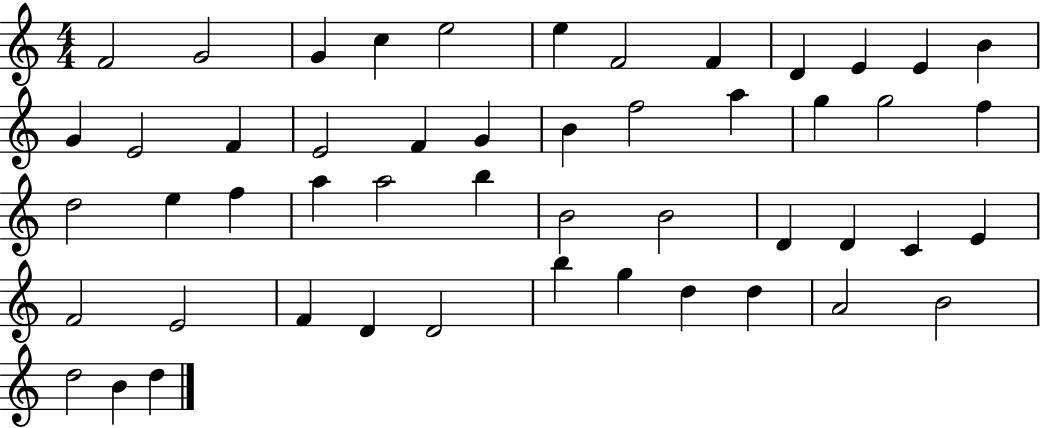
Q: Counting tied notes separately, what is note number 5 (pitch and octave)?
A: E5